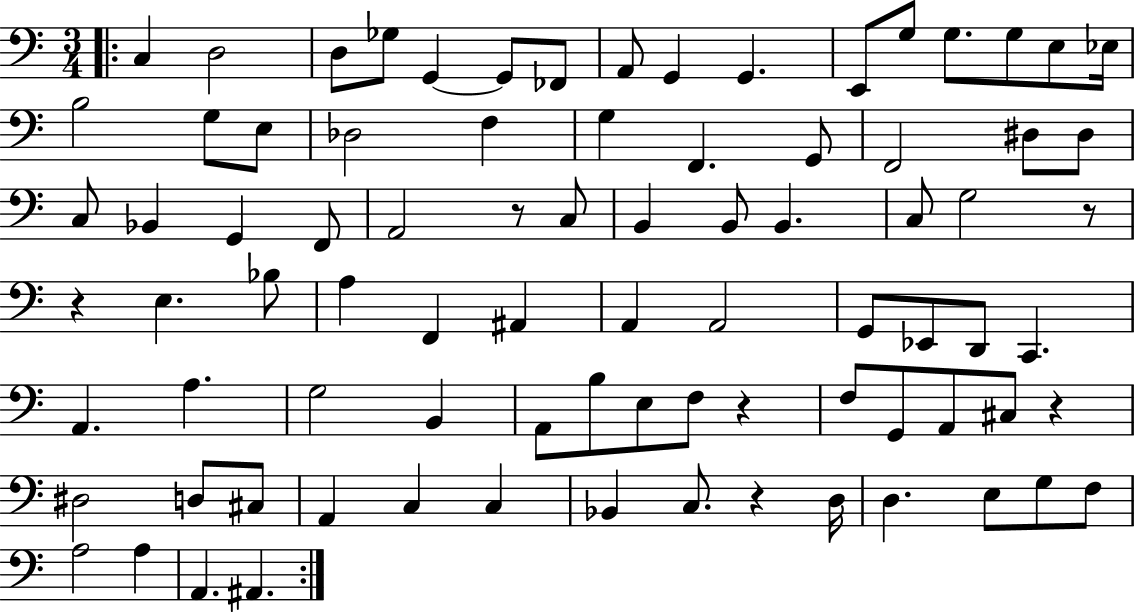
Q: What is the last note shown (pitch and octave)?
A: A#2